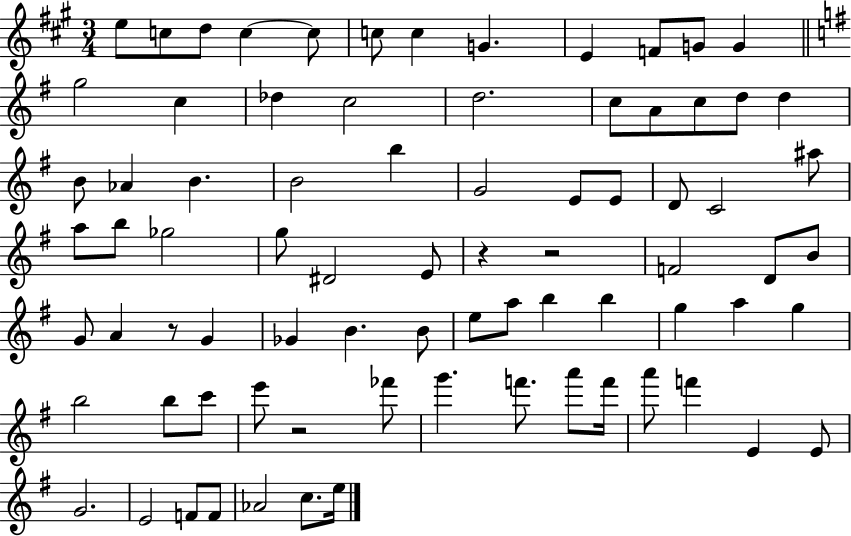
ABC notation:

X:1
T:
M:3/4
L:1/8
K:A
e =c d =c2- =c | =c =c2 =G3 | E2 =F =G =G2 ||
K:G
g4 c2 | _d2 c4 | d6 | c A c d d2 |
B _A2 B3 | B4 b2 | G4 E E | D C4 ^a |
a b _g4 | g ^D4 E | z2 z4 | =F4 D B |
G A2 z G2 | _G2 B3 B | e a b2 b2 | g2 a2 g2 |
b4 b c' | e' z4 _f' | g'3 =f'3/2 a' =f'/2 | a' =f'2 E2 E |
G6 | E4 =F =F | _A4 c3/2 e/2 |]